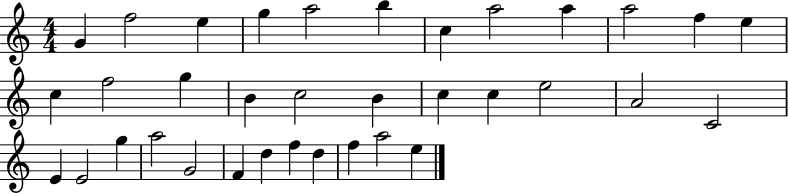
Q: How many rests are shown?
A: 0